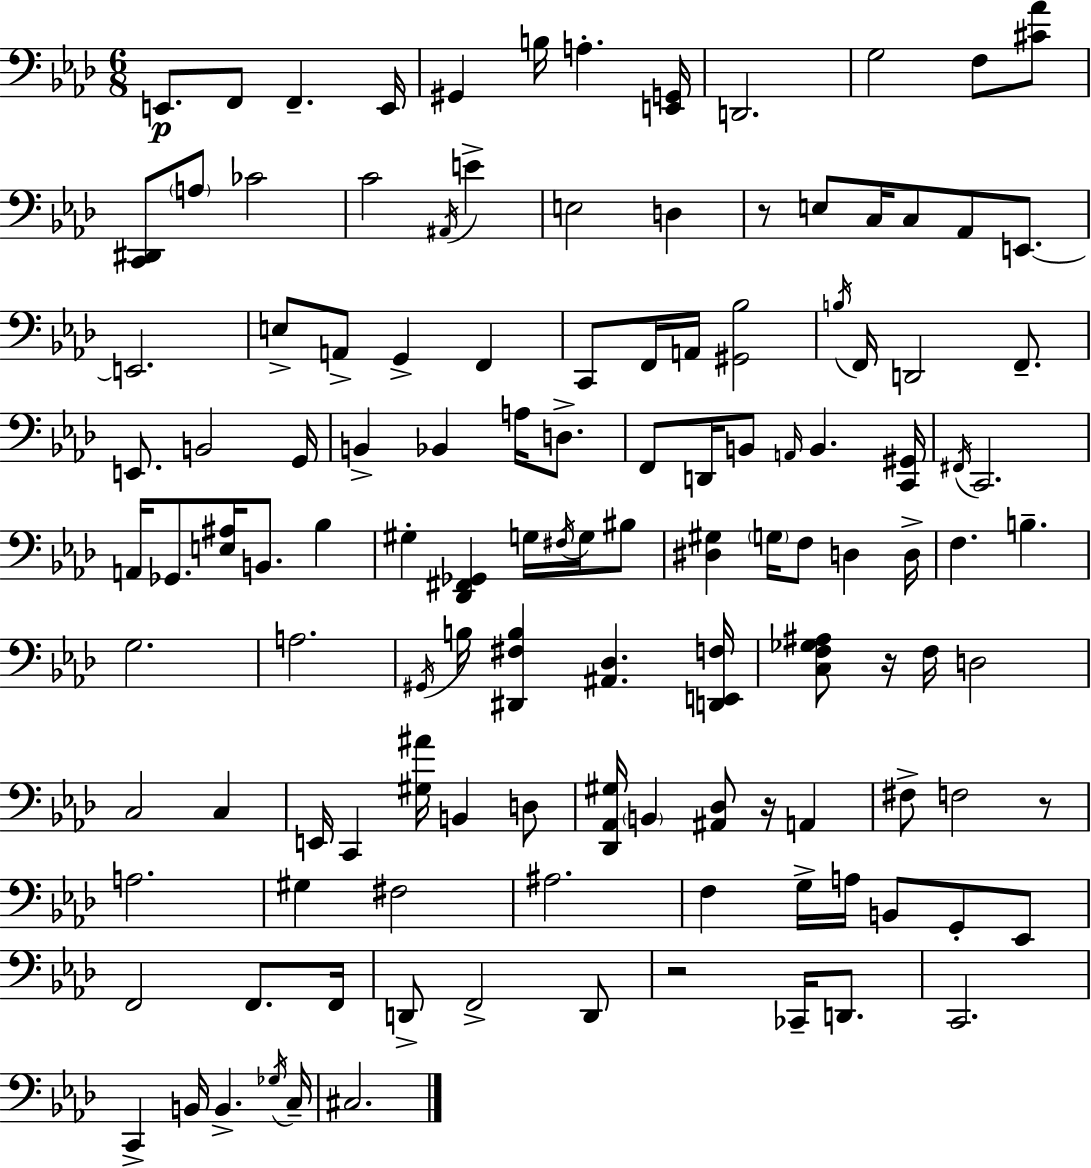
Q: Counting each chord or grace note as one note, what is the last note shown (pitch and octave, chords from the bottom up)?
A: C#3